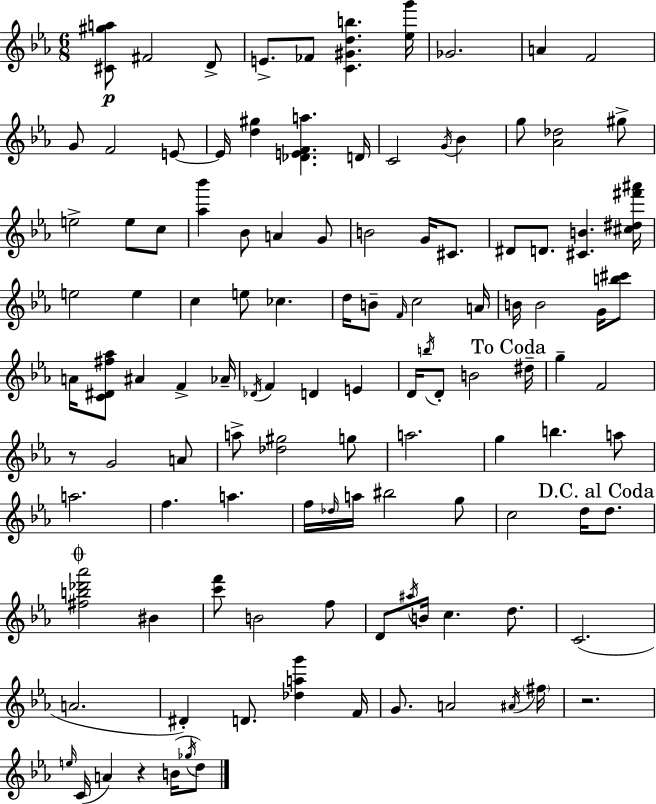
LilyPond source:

{
  \clef treble
  \numericTimeSignature
  \time 6/8
  \key c \minor
  <cis' gis'' a''>8\p fis'2 d'8-> | e'8.-> fes'8 <c' gis' d'' b''>4. <ees'' g'''>16 | ges'2. | a'4 f'2 | \break g'8 f'2 e'8~ | e'16 <d'' gis''>4 <des' e' f' a''>4. d'16 | c'2 \acciaccatura { g'16 } bes'4 | g''8 <aes' des''>2 gis''8-> | \break e''2-> e''8 c''8 | <aes'' bes'''>4 bes'8 a'4 g'8 | b'2 g'16 cis'8. | dis'8 d'8. <cis' b'>4. <cis'' dis'' fis''' ais'''>16 | \break e''2 e''4 | c''4 e''8 ces''4. | d''16 b'8-- \grace { f'16 } c''2 a'16 | b'16 b'2 g'16 <b'' cis'''>8 | \break a'16 <c' dis' fis'' aes''>8 ais'4 f'4-> aes'16-- | \acciaccatura { des'16 } f'4 d'4 e'4 | d'16 \acciaccatura { b''16 } d'8-. b'2 dis''16-- | \once \override Score.RehearsalMark.break-visibility = #begin-of-line-invisible \once \override Score.RehearsalMark.self-alignment-X = #RIGHT \mark "To Coda" g''4-- f'2 | \break r8 g'2 a'8 | a''8-> <des'' gis''>2 g''8 | a''2. | g''4 b''4. a''8 | \break a''2. | f''4. a''4. | f''16 \grace { des''16 } a''16 bis''2 g''8 | c''2 d''16 d''8. | \break \once \override Score.RehearsalMark.break-visibility = #begin-of-line-invisible \once \override Score.RehearsalMark.self-alignment-X = #RIGHT \mark "D.C. al Coda" <>^\markup { \musicglyph "scripts.coda" } <fis'' b'' des''' aes'''>2 bis'4 | <c''' f'''>8 b'2 f''8 | d'8 \acciaccatura { ais''16 } b'16 c''4. d''8. | c'2.( | \break a'2. | dis'4-.) d'8. <des'' a'' g'''>4 f'16 | g'8. a'2 \acciaccatura { ais'16 } \parenthesize fis''16 | r2. | \break \grace { e''16 }( c'16 a'4) r4 b'16( \acciaccatura { ges''16 } d''8) | \bar "|."
}